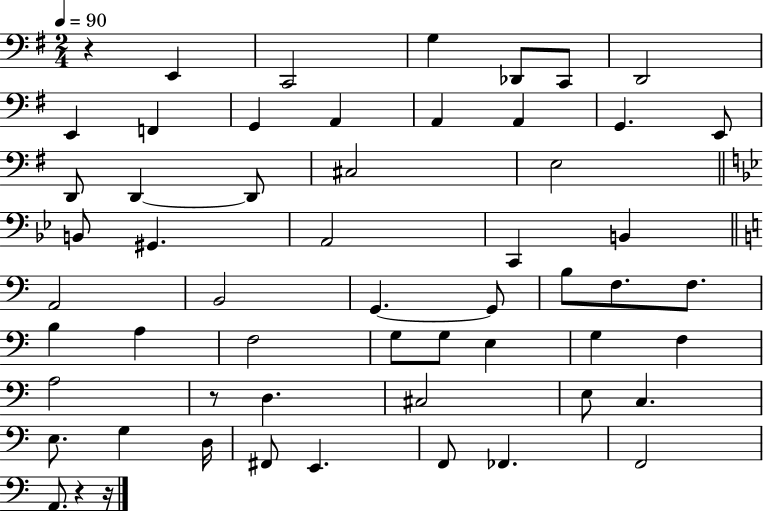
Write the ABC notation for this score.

X:1
T:
M:2/4
L:1/8
Q:1/4=90
K:G clef=bass
z2 E,,2 | C,,4 | G,2 _D,, C,, | D,,4 |
E,,2 =F,,2 | G,,2 A,,2 | A,,2 A,,2 | G,,3 E,, |
D,, D,,2- D,, | ^C,4 | E,4 ||
K:Bb clef=bass
=B,, ^G,,3 | A,,4 | C,,2 =B,,2 ||
K:C clef=bass
A,,4 | B,,4 | G,,3- G,, | B, F,3/2 F,3/2 |
B,2 A,2 | F,4 | G, G, E,2 | G,2 F,2 |
A,4 | z D,3 | ^C,4 | E, C,3 |
E,3/2 G,2 D,/2 | ^F,, E,,3 | F,, _F,,3 | F,,4 |
A,,3/2 z2 z/2 |]